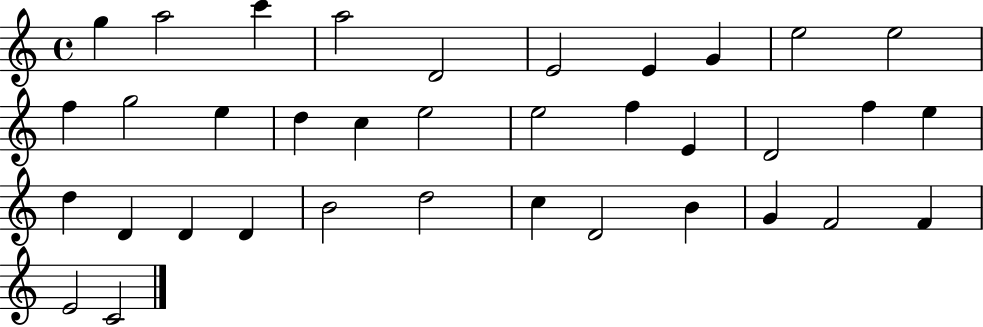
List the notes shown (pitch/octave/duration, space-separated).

G5/q A5/h C6/q A5/h D4/h E4/h E4/q G4/q E5/h E5/h F5/q G5/h E5/q D5/q C5/q E5/h E5/h F5/q E4/q D4/h F5/q E5/q D5/q D4/q D4/q D4/q B4/h D5/h C5/q D4/h B4/q G4/q F4/h F4/q E4/h C4/h